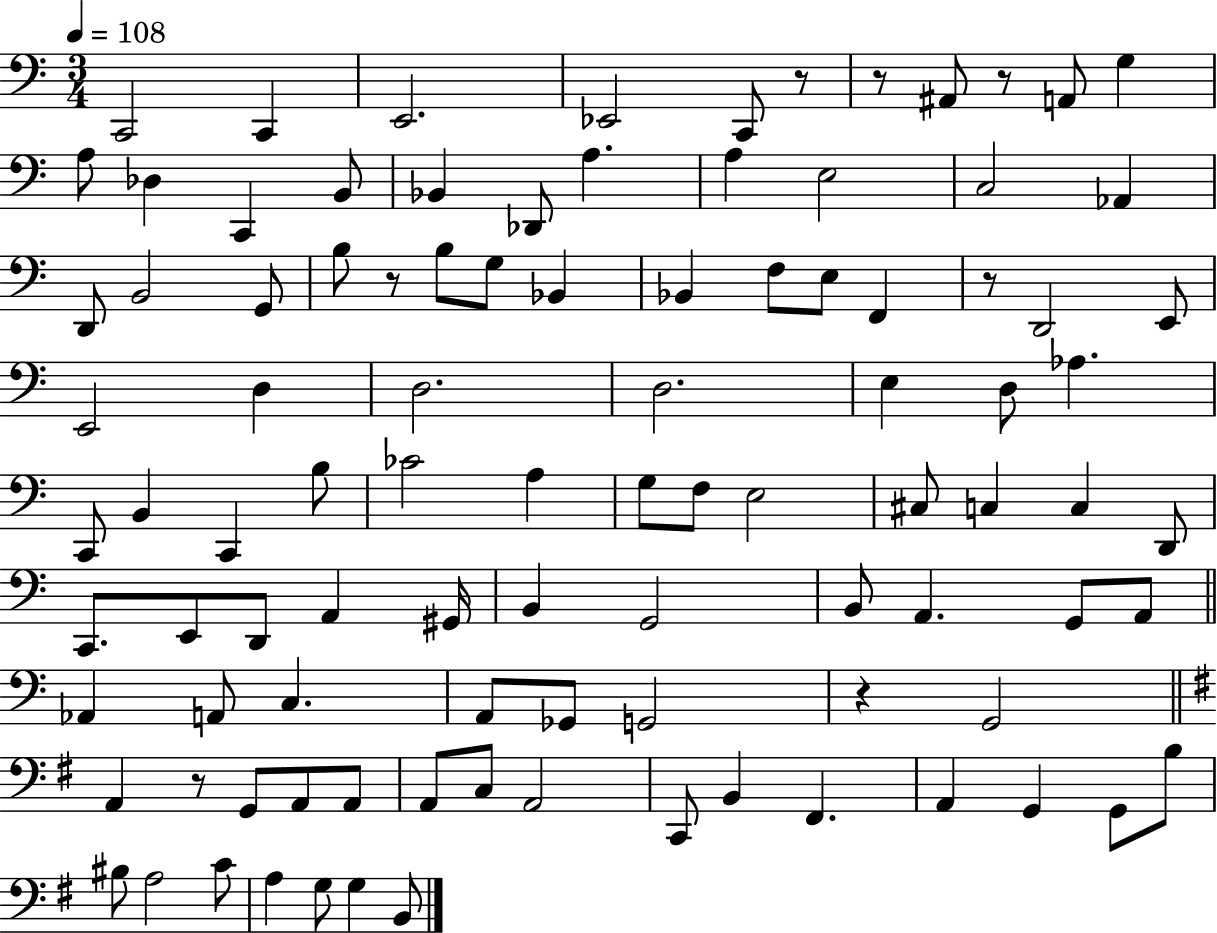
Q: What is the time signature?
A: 3/4